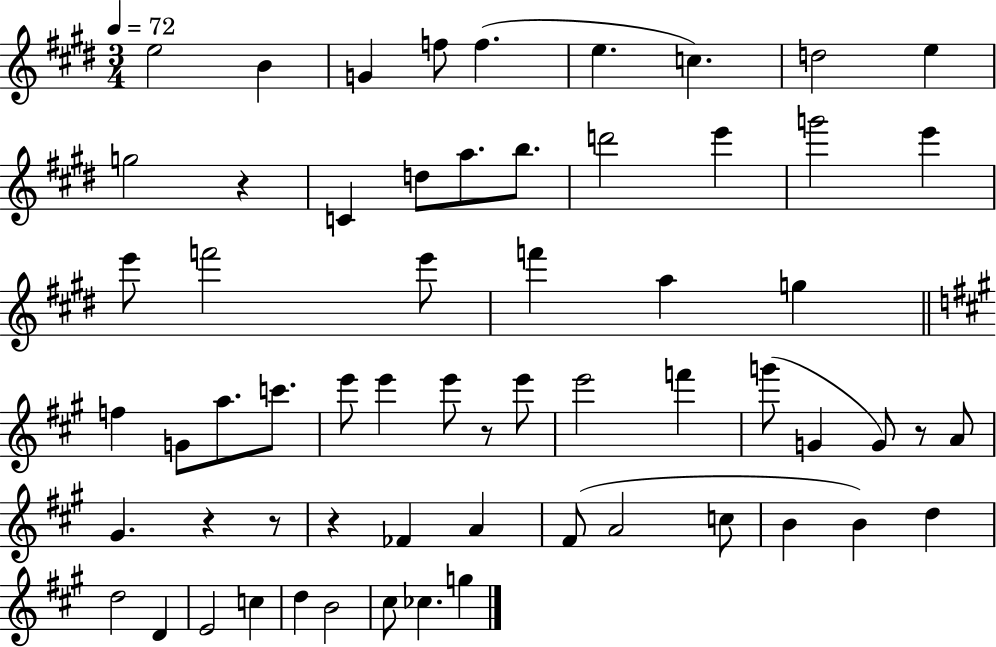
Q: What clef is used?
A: treble